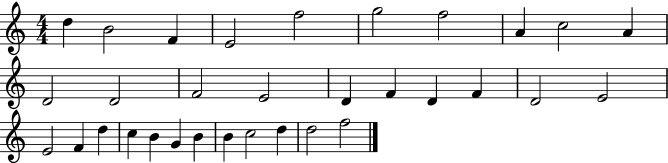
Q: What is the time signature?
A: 4/4